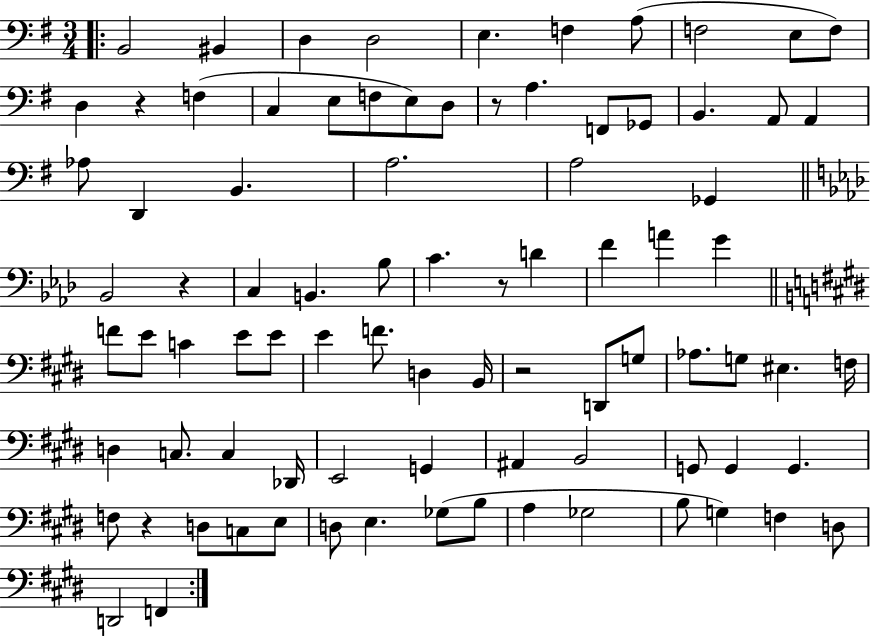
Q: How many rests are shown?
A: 6